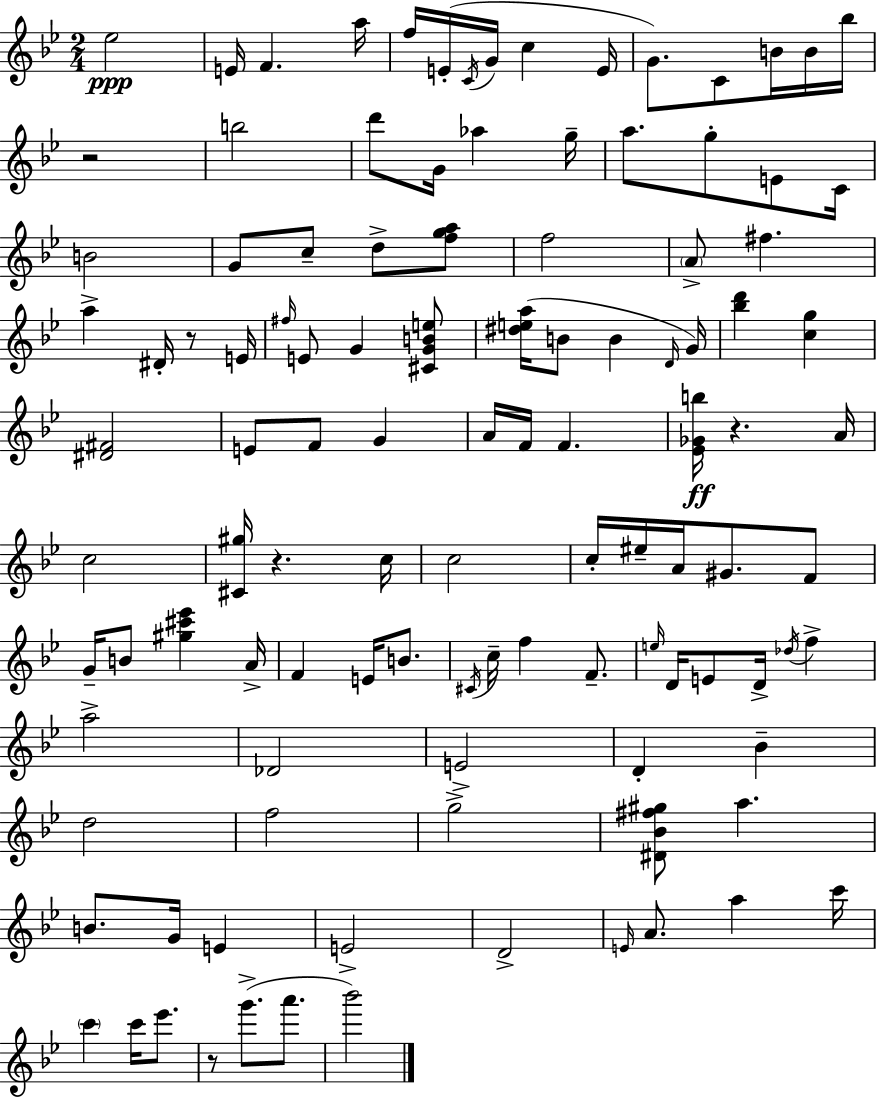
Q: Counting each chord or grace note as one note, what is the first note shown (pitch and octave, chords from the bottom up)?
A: Eb5